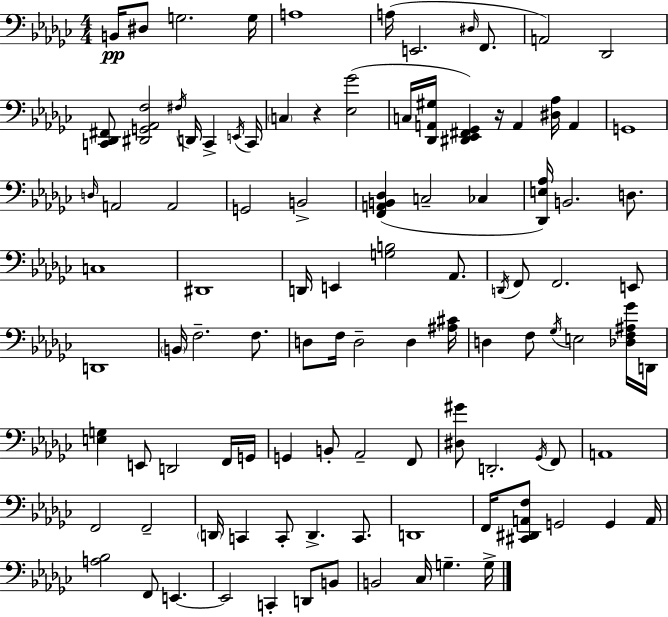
B2/s D#3/e G3/h. G3/s A3/w A3/s E2/h. {D#3/s} F2/e. A2/h Db2/h [C2,Db2,F#2]/e [D#2,G2,Ab2,F3]/h {F#3/s} D2/s C2/q {E2/s} C2/s C3/q R/q [Eb3,Gb4]/h C3/s [Db2,A2,G#3]/s [D#2,Eb2,F#2,Gb2]/q R/s A2/q [D#3,Ab3]/s A2/q G2/w {D3/s} A2/h A2/h G2/h B2/h [F2,A2,B2,Db3]/q C3/h Cb3/q [Db2,E3,Ab3]/s B2/h. D3/e. C3/w D#2/w D2/s E2/q [G3,B3]/h Ab2/e. {D2/s} F2/e F2/h. E2/e D2/w B2/s F3/h. F3/e. D3/e F3/s D3/h D3/q [A#3,C#4]/s D3/q F3/e {Gb3/s} E3/h [Db3,F3,A#3,Gb4]/s D2/s [E3,G3]/q E2/e D2/h F2/s G2/s G2/q B2/e Ab2/h F2/e [D#3,G#4]/e D2/h. {Gb2/s} F2/e A2/w F2/h F2/h D2/s C2/q C2/e D2/q. C2/e. D2/w F2/s [C#2,D#2,A2,F3]/e G2/h G2/q A2/s [A3,Bb3]/h F2/e E2/q. E2/h C2/q D2/e B2/e B2/h Cb3/s G3/q. G3/s